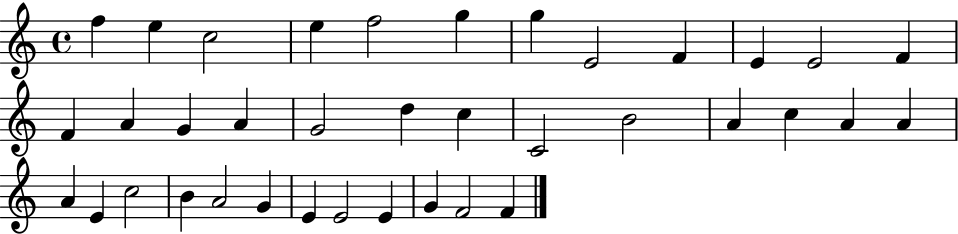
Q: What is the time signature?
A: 4/4